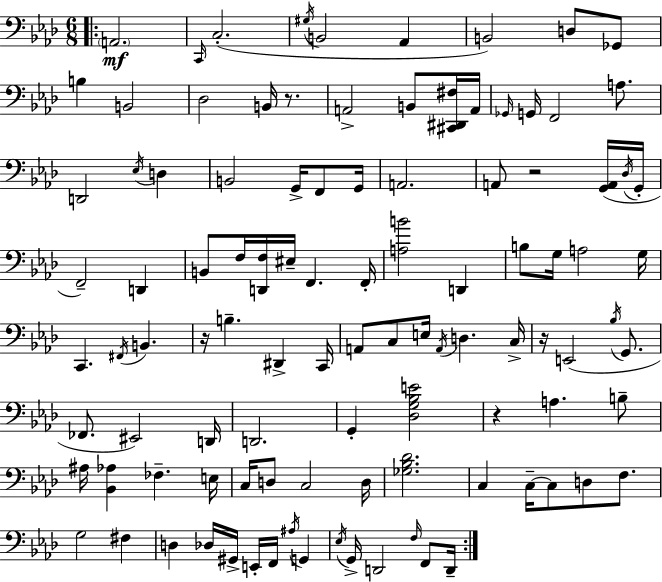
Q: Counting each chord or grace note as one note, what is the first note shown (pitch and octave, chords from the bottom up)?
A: A2